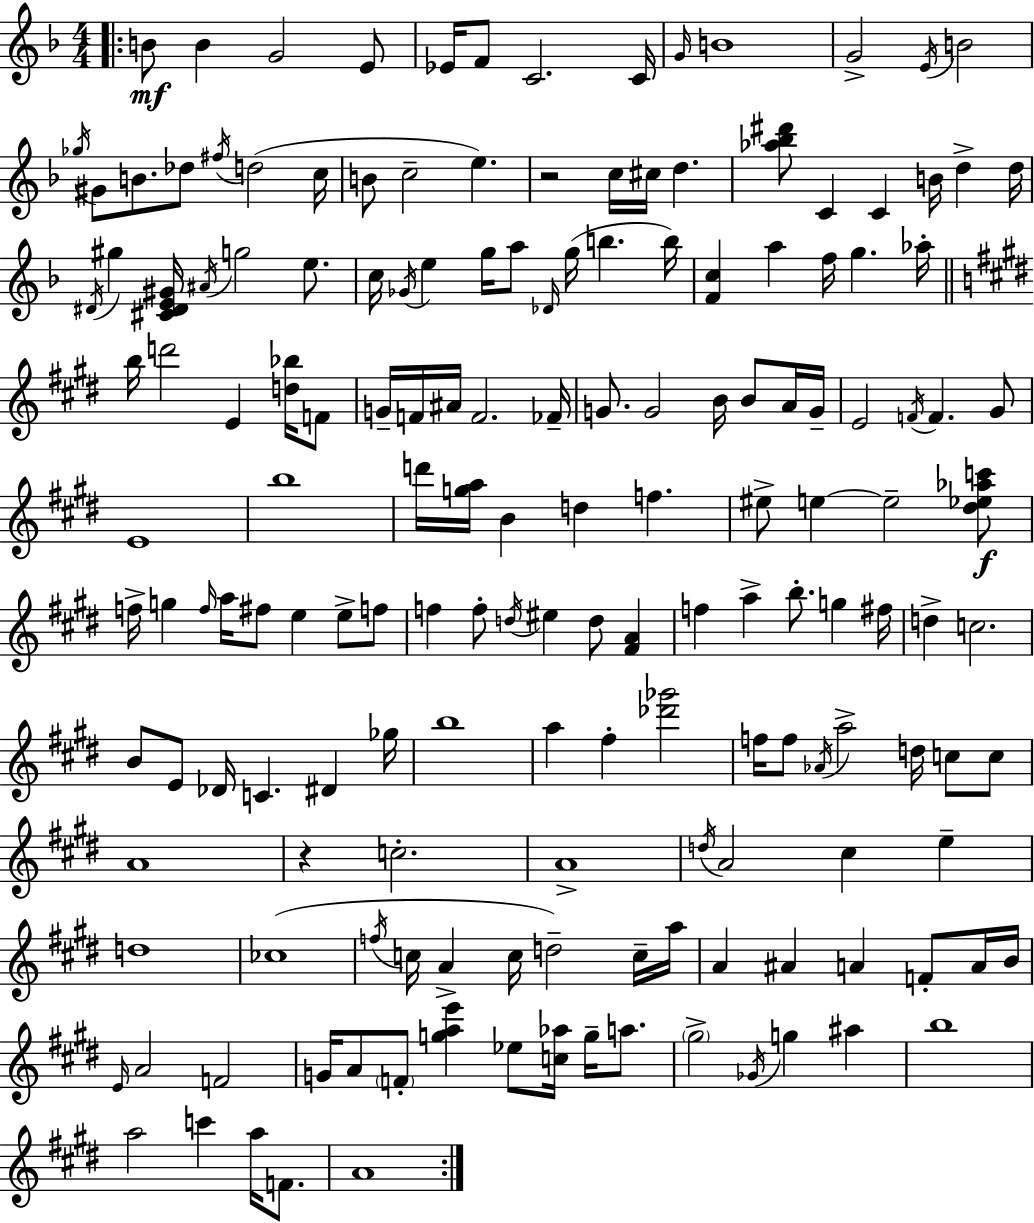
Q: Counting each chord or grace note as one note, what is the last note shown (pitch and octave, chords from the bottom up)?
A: A4